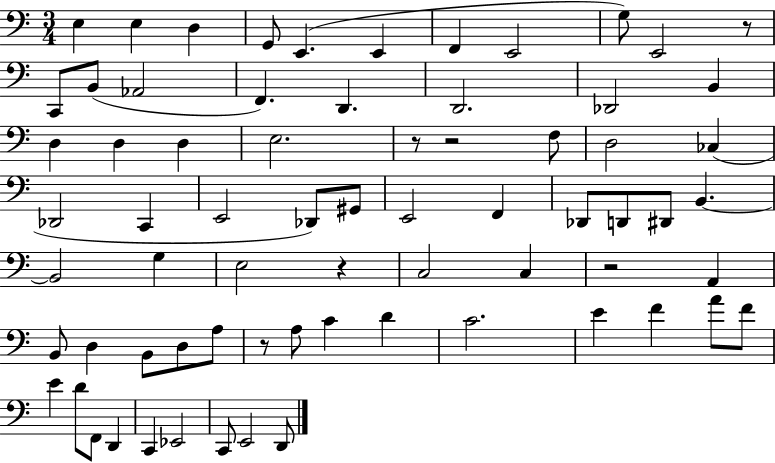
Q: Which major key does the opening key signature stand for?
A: C major